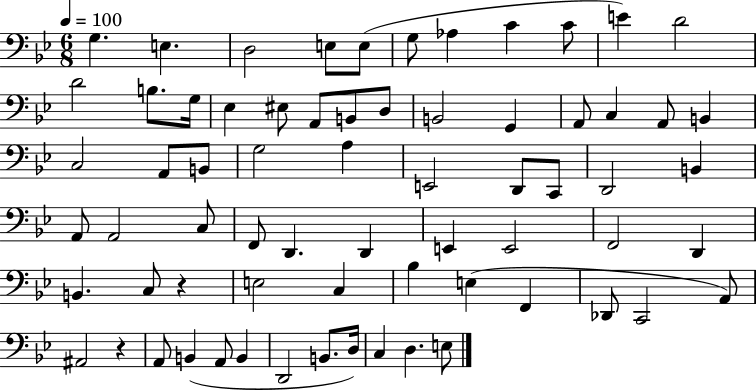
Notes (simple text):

G3/q. E3/q. D3/h E3/e E3/e G3/e Ab3/q C4/q C4/e E4/q D4/h D4/h B3/e. G3/s Eb3/q E#3/e A2/e B2/e D3/e B2/h G2/q A2/e C3/q A2/e B2/q C3/h A2/e B2/e G3/h A3/q E2/h D2/e C2/e D2/h B2/q A2/e A2/h C3/e F2/e D2/q. D2/q E2/q E2/h F2/h D2/q B2/q. C3/e R/q E3/h C3/q Bb3/q E3/q F2/q Db2/e C2/h A2/e A#2/h R/q A2/e B2/q A2/e B2/q D2/h B2/e. D3/s C3/q D3/q. E3/e